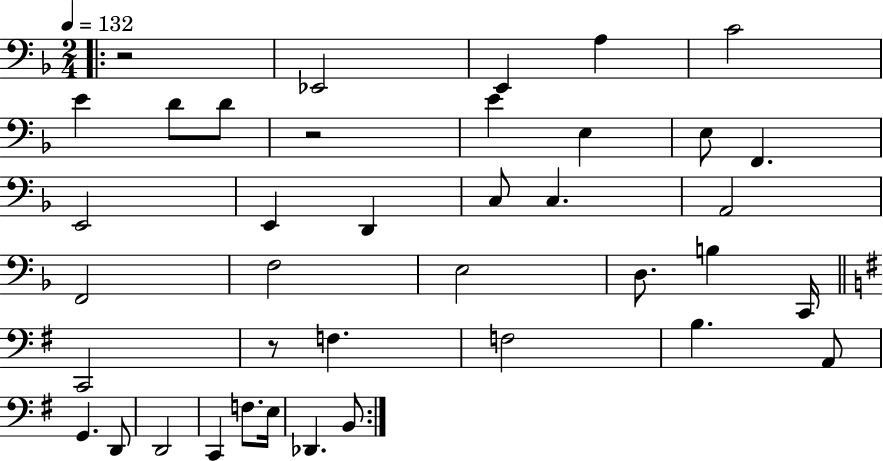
{
  \clef bass
  \numericTimeSignature
  \time 2/4
  \key f \major
  \tempo 4 = 132
  \repeat volta 2 { \bar ".|:" r2 | ees,2 | e,4 a4 | c'2 | \break e'4 d'8 d'8 | r2 | e'4 e4 | e8 f,4. | \break e,2 | e,4 d,4 | c8 c4. | a,2 | \break f,2 | f2 | e2 | d8. b4 c,16 | \break \bar "||" \break \key g \major c,2 | r8 f4. | f2 | b4. a,8 | \break g,4. d,8 | d,2 | c,4 f8. e16 | des,4. b,8 | \break }
}